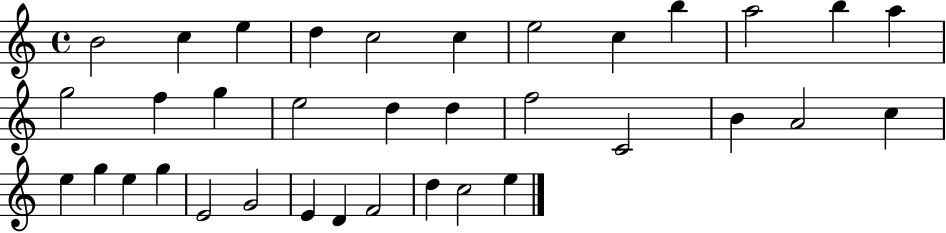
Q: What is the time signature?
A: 4/4